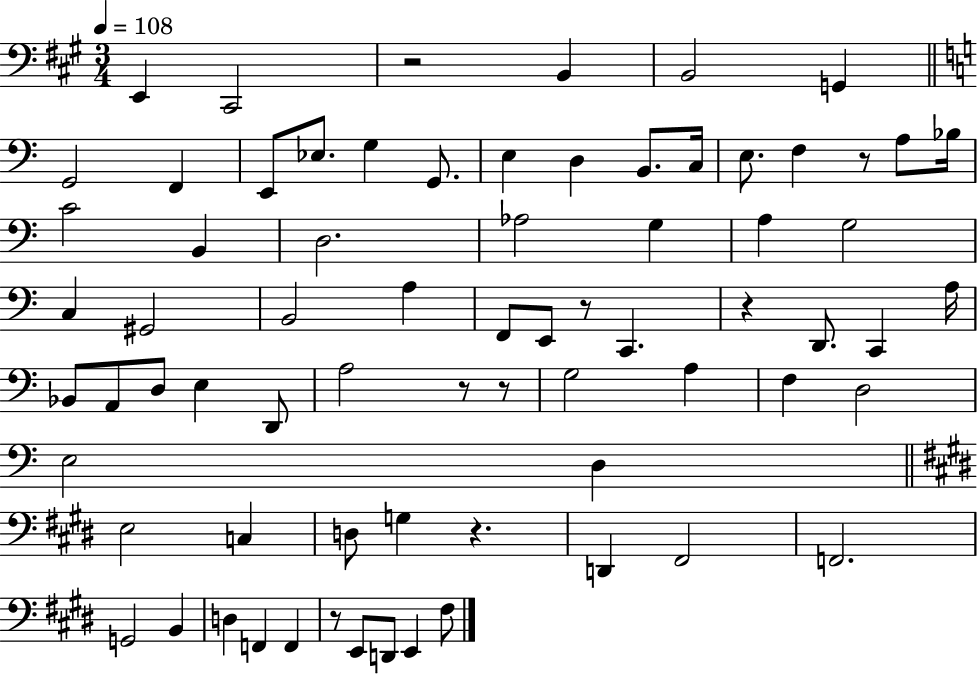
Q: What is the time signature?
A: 3/4